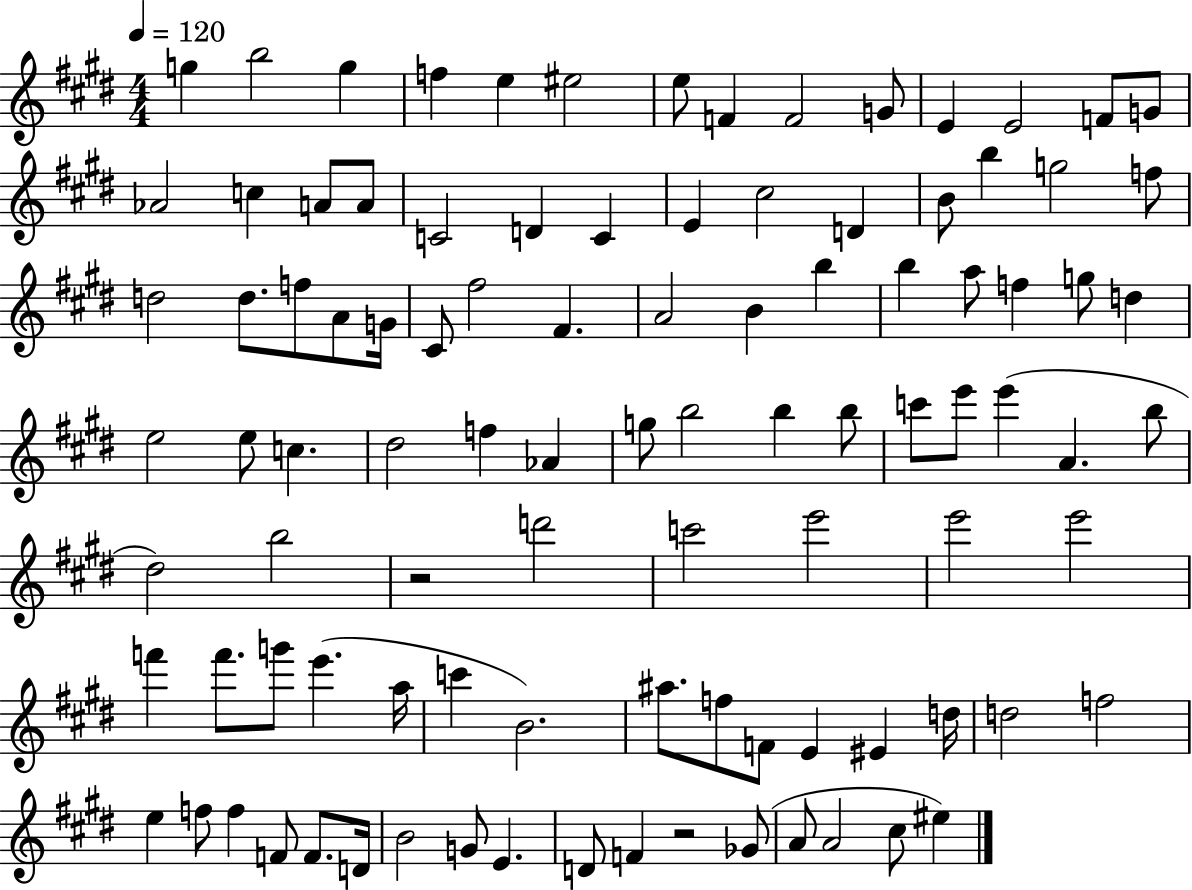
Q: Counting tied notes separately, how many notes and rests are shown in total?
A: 99